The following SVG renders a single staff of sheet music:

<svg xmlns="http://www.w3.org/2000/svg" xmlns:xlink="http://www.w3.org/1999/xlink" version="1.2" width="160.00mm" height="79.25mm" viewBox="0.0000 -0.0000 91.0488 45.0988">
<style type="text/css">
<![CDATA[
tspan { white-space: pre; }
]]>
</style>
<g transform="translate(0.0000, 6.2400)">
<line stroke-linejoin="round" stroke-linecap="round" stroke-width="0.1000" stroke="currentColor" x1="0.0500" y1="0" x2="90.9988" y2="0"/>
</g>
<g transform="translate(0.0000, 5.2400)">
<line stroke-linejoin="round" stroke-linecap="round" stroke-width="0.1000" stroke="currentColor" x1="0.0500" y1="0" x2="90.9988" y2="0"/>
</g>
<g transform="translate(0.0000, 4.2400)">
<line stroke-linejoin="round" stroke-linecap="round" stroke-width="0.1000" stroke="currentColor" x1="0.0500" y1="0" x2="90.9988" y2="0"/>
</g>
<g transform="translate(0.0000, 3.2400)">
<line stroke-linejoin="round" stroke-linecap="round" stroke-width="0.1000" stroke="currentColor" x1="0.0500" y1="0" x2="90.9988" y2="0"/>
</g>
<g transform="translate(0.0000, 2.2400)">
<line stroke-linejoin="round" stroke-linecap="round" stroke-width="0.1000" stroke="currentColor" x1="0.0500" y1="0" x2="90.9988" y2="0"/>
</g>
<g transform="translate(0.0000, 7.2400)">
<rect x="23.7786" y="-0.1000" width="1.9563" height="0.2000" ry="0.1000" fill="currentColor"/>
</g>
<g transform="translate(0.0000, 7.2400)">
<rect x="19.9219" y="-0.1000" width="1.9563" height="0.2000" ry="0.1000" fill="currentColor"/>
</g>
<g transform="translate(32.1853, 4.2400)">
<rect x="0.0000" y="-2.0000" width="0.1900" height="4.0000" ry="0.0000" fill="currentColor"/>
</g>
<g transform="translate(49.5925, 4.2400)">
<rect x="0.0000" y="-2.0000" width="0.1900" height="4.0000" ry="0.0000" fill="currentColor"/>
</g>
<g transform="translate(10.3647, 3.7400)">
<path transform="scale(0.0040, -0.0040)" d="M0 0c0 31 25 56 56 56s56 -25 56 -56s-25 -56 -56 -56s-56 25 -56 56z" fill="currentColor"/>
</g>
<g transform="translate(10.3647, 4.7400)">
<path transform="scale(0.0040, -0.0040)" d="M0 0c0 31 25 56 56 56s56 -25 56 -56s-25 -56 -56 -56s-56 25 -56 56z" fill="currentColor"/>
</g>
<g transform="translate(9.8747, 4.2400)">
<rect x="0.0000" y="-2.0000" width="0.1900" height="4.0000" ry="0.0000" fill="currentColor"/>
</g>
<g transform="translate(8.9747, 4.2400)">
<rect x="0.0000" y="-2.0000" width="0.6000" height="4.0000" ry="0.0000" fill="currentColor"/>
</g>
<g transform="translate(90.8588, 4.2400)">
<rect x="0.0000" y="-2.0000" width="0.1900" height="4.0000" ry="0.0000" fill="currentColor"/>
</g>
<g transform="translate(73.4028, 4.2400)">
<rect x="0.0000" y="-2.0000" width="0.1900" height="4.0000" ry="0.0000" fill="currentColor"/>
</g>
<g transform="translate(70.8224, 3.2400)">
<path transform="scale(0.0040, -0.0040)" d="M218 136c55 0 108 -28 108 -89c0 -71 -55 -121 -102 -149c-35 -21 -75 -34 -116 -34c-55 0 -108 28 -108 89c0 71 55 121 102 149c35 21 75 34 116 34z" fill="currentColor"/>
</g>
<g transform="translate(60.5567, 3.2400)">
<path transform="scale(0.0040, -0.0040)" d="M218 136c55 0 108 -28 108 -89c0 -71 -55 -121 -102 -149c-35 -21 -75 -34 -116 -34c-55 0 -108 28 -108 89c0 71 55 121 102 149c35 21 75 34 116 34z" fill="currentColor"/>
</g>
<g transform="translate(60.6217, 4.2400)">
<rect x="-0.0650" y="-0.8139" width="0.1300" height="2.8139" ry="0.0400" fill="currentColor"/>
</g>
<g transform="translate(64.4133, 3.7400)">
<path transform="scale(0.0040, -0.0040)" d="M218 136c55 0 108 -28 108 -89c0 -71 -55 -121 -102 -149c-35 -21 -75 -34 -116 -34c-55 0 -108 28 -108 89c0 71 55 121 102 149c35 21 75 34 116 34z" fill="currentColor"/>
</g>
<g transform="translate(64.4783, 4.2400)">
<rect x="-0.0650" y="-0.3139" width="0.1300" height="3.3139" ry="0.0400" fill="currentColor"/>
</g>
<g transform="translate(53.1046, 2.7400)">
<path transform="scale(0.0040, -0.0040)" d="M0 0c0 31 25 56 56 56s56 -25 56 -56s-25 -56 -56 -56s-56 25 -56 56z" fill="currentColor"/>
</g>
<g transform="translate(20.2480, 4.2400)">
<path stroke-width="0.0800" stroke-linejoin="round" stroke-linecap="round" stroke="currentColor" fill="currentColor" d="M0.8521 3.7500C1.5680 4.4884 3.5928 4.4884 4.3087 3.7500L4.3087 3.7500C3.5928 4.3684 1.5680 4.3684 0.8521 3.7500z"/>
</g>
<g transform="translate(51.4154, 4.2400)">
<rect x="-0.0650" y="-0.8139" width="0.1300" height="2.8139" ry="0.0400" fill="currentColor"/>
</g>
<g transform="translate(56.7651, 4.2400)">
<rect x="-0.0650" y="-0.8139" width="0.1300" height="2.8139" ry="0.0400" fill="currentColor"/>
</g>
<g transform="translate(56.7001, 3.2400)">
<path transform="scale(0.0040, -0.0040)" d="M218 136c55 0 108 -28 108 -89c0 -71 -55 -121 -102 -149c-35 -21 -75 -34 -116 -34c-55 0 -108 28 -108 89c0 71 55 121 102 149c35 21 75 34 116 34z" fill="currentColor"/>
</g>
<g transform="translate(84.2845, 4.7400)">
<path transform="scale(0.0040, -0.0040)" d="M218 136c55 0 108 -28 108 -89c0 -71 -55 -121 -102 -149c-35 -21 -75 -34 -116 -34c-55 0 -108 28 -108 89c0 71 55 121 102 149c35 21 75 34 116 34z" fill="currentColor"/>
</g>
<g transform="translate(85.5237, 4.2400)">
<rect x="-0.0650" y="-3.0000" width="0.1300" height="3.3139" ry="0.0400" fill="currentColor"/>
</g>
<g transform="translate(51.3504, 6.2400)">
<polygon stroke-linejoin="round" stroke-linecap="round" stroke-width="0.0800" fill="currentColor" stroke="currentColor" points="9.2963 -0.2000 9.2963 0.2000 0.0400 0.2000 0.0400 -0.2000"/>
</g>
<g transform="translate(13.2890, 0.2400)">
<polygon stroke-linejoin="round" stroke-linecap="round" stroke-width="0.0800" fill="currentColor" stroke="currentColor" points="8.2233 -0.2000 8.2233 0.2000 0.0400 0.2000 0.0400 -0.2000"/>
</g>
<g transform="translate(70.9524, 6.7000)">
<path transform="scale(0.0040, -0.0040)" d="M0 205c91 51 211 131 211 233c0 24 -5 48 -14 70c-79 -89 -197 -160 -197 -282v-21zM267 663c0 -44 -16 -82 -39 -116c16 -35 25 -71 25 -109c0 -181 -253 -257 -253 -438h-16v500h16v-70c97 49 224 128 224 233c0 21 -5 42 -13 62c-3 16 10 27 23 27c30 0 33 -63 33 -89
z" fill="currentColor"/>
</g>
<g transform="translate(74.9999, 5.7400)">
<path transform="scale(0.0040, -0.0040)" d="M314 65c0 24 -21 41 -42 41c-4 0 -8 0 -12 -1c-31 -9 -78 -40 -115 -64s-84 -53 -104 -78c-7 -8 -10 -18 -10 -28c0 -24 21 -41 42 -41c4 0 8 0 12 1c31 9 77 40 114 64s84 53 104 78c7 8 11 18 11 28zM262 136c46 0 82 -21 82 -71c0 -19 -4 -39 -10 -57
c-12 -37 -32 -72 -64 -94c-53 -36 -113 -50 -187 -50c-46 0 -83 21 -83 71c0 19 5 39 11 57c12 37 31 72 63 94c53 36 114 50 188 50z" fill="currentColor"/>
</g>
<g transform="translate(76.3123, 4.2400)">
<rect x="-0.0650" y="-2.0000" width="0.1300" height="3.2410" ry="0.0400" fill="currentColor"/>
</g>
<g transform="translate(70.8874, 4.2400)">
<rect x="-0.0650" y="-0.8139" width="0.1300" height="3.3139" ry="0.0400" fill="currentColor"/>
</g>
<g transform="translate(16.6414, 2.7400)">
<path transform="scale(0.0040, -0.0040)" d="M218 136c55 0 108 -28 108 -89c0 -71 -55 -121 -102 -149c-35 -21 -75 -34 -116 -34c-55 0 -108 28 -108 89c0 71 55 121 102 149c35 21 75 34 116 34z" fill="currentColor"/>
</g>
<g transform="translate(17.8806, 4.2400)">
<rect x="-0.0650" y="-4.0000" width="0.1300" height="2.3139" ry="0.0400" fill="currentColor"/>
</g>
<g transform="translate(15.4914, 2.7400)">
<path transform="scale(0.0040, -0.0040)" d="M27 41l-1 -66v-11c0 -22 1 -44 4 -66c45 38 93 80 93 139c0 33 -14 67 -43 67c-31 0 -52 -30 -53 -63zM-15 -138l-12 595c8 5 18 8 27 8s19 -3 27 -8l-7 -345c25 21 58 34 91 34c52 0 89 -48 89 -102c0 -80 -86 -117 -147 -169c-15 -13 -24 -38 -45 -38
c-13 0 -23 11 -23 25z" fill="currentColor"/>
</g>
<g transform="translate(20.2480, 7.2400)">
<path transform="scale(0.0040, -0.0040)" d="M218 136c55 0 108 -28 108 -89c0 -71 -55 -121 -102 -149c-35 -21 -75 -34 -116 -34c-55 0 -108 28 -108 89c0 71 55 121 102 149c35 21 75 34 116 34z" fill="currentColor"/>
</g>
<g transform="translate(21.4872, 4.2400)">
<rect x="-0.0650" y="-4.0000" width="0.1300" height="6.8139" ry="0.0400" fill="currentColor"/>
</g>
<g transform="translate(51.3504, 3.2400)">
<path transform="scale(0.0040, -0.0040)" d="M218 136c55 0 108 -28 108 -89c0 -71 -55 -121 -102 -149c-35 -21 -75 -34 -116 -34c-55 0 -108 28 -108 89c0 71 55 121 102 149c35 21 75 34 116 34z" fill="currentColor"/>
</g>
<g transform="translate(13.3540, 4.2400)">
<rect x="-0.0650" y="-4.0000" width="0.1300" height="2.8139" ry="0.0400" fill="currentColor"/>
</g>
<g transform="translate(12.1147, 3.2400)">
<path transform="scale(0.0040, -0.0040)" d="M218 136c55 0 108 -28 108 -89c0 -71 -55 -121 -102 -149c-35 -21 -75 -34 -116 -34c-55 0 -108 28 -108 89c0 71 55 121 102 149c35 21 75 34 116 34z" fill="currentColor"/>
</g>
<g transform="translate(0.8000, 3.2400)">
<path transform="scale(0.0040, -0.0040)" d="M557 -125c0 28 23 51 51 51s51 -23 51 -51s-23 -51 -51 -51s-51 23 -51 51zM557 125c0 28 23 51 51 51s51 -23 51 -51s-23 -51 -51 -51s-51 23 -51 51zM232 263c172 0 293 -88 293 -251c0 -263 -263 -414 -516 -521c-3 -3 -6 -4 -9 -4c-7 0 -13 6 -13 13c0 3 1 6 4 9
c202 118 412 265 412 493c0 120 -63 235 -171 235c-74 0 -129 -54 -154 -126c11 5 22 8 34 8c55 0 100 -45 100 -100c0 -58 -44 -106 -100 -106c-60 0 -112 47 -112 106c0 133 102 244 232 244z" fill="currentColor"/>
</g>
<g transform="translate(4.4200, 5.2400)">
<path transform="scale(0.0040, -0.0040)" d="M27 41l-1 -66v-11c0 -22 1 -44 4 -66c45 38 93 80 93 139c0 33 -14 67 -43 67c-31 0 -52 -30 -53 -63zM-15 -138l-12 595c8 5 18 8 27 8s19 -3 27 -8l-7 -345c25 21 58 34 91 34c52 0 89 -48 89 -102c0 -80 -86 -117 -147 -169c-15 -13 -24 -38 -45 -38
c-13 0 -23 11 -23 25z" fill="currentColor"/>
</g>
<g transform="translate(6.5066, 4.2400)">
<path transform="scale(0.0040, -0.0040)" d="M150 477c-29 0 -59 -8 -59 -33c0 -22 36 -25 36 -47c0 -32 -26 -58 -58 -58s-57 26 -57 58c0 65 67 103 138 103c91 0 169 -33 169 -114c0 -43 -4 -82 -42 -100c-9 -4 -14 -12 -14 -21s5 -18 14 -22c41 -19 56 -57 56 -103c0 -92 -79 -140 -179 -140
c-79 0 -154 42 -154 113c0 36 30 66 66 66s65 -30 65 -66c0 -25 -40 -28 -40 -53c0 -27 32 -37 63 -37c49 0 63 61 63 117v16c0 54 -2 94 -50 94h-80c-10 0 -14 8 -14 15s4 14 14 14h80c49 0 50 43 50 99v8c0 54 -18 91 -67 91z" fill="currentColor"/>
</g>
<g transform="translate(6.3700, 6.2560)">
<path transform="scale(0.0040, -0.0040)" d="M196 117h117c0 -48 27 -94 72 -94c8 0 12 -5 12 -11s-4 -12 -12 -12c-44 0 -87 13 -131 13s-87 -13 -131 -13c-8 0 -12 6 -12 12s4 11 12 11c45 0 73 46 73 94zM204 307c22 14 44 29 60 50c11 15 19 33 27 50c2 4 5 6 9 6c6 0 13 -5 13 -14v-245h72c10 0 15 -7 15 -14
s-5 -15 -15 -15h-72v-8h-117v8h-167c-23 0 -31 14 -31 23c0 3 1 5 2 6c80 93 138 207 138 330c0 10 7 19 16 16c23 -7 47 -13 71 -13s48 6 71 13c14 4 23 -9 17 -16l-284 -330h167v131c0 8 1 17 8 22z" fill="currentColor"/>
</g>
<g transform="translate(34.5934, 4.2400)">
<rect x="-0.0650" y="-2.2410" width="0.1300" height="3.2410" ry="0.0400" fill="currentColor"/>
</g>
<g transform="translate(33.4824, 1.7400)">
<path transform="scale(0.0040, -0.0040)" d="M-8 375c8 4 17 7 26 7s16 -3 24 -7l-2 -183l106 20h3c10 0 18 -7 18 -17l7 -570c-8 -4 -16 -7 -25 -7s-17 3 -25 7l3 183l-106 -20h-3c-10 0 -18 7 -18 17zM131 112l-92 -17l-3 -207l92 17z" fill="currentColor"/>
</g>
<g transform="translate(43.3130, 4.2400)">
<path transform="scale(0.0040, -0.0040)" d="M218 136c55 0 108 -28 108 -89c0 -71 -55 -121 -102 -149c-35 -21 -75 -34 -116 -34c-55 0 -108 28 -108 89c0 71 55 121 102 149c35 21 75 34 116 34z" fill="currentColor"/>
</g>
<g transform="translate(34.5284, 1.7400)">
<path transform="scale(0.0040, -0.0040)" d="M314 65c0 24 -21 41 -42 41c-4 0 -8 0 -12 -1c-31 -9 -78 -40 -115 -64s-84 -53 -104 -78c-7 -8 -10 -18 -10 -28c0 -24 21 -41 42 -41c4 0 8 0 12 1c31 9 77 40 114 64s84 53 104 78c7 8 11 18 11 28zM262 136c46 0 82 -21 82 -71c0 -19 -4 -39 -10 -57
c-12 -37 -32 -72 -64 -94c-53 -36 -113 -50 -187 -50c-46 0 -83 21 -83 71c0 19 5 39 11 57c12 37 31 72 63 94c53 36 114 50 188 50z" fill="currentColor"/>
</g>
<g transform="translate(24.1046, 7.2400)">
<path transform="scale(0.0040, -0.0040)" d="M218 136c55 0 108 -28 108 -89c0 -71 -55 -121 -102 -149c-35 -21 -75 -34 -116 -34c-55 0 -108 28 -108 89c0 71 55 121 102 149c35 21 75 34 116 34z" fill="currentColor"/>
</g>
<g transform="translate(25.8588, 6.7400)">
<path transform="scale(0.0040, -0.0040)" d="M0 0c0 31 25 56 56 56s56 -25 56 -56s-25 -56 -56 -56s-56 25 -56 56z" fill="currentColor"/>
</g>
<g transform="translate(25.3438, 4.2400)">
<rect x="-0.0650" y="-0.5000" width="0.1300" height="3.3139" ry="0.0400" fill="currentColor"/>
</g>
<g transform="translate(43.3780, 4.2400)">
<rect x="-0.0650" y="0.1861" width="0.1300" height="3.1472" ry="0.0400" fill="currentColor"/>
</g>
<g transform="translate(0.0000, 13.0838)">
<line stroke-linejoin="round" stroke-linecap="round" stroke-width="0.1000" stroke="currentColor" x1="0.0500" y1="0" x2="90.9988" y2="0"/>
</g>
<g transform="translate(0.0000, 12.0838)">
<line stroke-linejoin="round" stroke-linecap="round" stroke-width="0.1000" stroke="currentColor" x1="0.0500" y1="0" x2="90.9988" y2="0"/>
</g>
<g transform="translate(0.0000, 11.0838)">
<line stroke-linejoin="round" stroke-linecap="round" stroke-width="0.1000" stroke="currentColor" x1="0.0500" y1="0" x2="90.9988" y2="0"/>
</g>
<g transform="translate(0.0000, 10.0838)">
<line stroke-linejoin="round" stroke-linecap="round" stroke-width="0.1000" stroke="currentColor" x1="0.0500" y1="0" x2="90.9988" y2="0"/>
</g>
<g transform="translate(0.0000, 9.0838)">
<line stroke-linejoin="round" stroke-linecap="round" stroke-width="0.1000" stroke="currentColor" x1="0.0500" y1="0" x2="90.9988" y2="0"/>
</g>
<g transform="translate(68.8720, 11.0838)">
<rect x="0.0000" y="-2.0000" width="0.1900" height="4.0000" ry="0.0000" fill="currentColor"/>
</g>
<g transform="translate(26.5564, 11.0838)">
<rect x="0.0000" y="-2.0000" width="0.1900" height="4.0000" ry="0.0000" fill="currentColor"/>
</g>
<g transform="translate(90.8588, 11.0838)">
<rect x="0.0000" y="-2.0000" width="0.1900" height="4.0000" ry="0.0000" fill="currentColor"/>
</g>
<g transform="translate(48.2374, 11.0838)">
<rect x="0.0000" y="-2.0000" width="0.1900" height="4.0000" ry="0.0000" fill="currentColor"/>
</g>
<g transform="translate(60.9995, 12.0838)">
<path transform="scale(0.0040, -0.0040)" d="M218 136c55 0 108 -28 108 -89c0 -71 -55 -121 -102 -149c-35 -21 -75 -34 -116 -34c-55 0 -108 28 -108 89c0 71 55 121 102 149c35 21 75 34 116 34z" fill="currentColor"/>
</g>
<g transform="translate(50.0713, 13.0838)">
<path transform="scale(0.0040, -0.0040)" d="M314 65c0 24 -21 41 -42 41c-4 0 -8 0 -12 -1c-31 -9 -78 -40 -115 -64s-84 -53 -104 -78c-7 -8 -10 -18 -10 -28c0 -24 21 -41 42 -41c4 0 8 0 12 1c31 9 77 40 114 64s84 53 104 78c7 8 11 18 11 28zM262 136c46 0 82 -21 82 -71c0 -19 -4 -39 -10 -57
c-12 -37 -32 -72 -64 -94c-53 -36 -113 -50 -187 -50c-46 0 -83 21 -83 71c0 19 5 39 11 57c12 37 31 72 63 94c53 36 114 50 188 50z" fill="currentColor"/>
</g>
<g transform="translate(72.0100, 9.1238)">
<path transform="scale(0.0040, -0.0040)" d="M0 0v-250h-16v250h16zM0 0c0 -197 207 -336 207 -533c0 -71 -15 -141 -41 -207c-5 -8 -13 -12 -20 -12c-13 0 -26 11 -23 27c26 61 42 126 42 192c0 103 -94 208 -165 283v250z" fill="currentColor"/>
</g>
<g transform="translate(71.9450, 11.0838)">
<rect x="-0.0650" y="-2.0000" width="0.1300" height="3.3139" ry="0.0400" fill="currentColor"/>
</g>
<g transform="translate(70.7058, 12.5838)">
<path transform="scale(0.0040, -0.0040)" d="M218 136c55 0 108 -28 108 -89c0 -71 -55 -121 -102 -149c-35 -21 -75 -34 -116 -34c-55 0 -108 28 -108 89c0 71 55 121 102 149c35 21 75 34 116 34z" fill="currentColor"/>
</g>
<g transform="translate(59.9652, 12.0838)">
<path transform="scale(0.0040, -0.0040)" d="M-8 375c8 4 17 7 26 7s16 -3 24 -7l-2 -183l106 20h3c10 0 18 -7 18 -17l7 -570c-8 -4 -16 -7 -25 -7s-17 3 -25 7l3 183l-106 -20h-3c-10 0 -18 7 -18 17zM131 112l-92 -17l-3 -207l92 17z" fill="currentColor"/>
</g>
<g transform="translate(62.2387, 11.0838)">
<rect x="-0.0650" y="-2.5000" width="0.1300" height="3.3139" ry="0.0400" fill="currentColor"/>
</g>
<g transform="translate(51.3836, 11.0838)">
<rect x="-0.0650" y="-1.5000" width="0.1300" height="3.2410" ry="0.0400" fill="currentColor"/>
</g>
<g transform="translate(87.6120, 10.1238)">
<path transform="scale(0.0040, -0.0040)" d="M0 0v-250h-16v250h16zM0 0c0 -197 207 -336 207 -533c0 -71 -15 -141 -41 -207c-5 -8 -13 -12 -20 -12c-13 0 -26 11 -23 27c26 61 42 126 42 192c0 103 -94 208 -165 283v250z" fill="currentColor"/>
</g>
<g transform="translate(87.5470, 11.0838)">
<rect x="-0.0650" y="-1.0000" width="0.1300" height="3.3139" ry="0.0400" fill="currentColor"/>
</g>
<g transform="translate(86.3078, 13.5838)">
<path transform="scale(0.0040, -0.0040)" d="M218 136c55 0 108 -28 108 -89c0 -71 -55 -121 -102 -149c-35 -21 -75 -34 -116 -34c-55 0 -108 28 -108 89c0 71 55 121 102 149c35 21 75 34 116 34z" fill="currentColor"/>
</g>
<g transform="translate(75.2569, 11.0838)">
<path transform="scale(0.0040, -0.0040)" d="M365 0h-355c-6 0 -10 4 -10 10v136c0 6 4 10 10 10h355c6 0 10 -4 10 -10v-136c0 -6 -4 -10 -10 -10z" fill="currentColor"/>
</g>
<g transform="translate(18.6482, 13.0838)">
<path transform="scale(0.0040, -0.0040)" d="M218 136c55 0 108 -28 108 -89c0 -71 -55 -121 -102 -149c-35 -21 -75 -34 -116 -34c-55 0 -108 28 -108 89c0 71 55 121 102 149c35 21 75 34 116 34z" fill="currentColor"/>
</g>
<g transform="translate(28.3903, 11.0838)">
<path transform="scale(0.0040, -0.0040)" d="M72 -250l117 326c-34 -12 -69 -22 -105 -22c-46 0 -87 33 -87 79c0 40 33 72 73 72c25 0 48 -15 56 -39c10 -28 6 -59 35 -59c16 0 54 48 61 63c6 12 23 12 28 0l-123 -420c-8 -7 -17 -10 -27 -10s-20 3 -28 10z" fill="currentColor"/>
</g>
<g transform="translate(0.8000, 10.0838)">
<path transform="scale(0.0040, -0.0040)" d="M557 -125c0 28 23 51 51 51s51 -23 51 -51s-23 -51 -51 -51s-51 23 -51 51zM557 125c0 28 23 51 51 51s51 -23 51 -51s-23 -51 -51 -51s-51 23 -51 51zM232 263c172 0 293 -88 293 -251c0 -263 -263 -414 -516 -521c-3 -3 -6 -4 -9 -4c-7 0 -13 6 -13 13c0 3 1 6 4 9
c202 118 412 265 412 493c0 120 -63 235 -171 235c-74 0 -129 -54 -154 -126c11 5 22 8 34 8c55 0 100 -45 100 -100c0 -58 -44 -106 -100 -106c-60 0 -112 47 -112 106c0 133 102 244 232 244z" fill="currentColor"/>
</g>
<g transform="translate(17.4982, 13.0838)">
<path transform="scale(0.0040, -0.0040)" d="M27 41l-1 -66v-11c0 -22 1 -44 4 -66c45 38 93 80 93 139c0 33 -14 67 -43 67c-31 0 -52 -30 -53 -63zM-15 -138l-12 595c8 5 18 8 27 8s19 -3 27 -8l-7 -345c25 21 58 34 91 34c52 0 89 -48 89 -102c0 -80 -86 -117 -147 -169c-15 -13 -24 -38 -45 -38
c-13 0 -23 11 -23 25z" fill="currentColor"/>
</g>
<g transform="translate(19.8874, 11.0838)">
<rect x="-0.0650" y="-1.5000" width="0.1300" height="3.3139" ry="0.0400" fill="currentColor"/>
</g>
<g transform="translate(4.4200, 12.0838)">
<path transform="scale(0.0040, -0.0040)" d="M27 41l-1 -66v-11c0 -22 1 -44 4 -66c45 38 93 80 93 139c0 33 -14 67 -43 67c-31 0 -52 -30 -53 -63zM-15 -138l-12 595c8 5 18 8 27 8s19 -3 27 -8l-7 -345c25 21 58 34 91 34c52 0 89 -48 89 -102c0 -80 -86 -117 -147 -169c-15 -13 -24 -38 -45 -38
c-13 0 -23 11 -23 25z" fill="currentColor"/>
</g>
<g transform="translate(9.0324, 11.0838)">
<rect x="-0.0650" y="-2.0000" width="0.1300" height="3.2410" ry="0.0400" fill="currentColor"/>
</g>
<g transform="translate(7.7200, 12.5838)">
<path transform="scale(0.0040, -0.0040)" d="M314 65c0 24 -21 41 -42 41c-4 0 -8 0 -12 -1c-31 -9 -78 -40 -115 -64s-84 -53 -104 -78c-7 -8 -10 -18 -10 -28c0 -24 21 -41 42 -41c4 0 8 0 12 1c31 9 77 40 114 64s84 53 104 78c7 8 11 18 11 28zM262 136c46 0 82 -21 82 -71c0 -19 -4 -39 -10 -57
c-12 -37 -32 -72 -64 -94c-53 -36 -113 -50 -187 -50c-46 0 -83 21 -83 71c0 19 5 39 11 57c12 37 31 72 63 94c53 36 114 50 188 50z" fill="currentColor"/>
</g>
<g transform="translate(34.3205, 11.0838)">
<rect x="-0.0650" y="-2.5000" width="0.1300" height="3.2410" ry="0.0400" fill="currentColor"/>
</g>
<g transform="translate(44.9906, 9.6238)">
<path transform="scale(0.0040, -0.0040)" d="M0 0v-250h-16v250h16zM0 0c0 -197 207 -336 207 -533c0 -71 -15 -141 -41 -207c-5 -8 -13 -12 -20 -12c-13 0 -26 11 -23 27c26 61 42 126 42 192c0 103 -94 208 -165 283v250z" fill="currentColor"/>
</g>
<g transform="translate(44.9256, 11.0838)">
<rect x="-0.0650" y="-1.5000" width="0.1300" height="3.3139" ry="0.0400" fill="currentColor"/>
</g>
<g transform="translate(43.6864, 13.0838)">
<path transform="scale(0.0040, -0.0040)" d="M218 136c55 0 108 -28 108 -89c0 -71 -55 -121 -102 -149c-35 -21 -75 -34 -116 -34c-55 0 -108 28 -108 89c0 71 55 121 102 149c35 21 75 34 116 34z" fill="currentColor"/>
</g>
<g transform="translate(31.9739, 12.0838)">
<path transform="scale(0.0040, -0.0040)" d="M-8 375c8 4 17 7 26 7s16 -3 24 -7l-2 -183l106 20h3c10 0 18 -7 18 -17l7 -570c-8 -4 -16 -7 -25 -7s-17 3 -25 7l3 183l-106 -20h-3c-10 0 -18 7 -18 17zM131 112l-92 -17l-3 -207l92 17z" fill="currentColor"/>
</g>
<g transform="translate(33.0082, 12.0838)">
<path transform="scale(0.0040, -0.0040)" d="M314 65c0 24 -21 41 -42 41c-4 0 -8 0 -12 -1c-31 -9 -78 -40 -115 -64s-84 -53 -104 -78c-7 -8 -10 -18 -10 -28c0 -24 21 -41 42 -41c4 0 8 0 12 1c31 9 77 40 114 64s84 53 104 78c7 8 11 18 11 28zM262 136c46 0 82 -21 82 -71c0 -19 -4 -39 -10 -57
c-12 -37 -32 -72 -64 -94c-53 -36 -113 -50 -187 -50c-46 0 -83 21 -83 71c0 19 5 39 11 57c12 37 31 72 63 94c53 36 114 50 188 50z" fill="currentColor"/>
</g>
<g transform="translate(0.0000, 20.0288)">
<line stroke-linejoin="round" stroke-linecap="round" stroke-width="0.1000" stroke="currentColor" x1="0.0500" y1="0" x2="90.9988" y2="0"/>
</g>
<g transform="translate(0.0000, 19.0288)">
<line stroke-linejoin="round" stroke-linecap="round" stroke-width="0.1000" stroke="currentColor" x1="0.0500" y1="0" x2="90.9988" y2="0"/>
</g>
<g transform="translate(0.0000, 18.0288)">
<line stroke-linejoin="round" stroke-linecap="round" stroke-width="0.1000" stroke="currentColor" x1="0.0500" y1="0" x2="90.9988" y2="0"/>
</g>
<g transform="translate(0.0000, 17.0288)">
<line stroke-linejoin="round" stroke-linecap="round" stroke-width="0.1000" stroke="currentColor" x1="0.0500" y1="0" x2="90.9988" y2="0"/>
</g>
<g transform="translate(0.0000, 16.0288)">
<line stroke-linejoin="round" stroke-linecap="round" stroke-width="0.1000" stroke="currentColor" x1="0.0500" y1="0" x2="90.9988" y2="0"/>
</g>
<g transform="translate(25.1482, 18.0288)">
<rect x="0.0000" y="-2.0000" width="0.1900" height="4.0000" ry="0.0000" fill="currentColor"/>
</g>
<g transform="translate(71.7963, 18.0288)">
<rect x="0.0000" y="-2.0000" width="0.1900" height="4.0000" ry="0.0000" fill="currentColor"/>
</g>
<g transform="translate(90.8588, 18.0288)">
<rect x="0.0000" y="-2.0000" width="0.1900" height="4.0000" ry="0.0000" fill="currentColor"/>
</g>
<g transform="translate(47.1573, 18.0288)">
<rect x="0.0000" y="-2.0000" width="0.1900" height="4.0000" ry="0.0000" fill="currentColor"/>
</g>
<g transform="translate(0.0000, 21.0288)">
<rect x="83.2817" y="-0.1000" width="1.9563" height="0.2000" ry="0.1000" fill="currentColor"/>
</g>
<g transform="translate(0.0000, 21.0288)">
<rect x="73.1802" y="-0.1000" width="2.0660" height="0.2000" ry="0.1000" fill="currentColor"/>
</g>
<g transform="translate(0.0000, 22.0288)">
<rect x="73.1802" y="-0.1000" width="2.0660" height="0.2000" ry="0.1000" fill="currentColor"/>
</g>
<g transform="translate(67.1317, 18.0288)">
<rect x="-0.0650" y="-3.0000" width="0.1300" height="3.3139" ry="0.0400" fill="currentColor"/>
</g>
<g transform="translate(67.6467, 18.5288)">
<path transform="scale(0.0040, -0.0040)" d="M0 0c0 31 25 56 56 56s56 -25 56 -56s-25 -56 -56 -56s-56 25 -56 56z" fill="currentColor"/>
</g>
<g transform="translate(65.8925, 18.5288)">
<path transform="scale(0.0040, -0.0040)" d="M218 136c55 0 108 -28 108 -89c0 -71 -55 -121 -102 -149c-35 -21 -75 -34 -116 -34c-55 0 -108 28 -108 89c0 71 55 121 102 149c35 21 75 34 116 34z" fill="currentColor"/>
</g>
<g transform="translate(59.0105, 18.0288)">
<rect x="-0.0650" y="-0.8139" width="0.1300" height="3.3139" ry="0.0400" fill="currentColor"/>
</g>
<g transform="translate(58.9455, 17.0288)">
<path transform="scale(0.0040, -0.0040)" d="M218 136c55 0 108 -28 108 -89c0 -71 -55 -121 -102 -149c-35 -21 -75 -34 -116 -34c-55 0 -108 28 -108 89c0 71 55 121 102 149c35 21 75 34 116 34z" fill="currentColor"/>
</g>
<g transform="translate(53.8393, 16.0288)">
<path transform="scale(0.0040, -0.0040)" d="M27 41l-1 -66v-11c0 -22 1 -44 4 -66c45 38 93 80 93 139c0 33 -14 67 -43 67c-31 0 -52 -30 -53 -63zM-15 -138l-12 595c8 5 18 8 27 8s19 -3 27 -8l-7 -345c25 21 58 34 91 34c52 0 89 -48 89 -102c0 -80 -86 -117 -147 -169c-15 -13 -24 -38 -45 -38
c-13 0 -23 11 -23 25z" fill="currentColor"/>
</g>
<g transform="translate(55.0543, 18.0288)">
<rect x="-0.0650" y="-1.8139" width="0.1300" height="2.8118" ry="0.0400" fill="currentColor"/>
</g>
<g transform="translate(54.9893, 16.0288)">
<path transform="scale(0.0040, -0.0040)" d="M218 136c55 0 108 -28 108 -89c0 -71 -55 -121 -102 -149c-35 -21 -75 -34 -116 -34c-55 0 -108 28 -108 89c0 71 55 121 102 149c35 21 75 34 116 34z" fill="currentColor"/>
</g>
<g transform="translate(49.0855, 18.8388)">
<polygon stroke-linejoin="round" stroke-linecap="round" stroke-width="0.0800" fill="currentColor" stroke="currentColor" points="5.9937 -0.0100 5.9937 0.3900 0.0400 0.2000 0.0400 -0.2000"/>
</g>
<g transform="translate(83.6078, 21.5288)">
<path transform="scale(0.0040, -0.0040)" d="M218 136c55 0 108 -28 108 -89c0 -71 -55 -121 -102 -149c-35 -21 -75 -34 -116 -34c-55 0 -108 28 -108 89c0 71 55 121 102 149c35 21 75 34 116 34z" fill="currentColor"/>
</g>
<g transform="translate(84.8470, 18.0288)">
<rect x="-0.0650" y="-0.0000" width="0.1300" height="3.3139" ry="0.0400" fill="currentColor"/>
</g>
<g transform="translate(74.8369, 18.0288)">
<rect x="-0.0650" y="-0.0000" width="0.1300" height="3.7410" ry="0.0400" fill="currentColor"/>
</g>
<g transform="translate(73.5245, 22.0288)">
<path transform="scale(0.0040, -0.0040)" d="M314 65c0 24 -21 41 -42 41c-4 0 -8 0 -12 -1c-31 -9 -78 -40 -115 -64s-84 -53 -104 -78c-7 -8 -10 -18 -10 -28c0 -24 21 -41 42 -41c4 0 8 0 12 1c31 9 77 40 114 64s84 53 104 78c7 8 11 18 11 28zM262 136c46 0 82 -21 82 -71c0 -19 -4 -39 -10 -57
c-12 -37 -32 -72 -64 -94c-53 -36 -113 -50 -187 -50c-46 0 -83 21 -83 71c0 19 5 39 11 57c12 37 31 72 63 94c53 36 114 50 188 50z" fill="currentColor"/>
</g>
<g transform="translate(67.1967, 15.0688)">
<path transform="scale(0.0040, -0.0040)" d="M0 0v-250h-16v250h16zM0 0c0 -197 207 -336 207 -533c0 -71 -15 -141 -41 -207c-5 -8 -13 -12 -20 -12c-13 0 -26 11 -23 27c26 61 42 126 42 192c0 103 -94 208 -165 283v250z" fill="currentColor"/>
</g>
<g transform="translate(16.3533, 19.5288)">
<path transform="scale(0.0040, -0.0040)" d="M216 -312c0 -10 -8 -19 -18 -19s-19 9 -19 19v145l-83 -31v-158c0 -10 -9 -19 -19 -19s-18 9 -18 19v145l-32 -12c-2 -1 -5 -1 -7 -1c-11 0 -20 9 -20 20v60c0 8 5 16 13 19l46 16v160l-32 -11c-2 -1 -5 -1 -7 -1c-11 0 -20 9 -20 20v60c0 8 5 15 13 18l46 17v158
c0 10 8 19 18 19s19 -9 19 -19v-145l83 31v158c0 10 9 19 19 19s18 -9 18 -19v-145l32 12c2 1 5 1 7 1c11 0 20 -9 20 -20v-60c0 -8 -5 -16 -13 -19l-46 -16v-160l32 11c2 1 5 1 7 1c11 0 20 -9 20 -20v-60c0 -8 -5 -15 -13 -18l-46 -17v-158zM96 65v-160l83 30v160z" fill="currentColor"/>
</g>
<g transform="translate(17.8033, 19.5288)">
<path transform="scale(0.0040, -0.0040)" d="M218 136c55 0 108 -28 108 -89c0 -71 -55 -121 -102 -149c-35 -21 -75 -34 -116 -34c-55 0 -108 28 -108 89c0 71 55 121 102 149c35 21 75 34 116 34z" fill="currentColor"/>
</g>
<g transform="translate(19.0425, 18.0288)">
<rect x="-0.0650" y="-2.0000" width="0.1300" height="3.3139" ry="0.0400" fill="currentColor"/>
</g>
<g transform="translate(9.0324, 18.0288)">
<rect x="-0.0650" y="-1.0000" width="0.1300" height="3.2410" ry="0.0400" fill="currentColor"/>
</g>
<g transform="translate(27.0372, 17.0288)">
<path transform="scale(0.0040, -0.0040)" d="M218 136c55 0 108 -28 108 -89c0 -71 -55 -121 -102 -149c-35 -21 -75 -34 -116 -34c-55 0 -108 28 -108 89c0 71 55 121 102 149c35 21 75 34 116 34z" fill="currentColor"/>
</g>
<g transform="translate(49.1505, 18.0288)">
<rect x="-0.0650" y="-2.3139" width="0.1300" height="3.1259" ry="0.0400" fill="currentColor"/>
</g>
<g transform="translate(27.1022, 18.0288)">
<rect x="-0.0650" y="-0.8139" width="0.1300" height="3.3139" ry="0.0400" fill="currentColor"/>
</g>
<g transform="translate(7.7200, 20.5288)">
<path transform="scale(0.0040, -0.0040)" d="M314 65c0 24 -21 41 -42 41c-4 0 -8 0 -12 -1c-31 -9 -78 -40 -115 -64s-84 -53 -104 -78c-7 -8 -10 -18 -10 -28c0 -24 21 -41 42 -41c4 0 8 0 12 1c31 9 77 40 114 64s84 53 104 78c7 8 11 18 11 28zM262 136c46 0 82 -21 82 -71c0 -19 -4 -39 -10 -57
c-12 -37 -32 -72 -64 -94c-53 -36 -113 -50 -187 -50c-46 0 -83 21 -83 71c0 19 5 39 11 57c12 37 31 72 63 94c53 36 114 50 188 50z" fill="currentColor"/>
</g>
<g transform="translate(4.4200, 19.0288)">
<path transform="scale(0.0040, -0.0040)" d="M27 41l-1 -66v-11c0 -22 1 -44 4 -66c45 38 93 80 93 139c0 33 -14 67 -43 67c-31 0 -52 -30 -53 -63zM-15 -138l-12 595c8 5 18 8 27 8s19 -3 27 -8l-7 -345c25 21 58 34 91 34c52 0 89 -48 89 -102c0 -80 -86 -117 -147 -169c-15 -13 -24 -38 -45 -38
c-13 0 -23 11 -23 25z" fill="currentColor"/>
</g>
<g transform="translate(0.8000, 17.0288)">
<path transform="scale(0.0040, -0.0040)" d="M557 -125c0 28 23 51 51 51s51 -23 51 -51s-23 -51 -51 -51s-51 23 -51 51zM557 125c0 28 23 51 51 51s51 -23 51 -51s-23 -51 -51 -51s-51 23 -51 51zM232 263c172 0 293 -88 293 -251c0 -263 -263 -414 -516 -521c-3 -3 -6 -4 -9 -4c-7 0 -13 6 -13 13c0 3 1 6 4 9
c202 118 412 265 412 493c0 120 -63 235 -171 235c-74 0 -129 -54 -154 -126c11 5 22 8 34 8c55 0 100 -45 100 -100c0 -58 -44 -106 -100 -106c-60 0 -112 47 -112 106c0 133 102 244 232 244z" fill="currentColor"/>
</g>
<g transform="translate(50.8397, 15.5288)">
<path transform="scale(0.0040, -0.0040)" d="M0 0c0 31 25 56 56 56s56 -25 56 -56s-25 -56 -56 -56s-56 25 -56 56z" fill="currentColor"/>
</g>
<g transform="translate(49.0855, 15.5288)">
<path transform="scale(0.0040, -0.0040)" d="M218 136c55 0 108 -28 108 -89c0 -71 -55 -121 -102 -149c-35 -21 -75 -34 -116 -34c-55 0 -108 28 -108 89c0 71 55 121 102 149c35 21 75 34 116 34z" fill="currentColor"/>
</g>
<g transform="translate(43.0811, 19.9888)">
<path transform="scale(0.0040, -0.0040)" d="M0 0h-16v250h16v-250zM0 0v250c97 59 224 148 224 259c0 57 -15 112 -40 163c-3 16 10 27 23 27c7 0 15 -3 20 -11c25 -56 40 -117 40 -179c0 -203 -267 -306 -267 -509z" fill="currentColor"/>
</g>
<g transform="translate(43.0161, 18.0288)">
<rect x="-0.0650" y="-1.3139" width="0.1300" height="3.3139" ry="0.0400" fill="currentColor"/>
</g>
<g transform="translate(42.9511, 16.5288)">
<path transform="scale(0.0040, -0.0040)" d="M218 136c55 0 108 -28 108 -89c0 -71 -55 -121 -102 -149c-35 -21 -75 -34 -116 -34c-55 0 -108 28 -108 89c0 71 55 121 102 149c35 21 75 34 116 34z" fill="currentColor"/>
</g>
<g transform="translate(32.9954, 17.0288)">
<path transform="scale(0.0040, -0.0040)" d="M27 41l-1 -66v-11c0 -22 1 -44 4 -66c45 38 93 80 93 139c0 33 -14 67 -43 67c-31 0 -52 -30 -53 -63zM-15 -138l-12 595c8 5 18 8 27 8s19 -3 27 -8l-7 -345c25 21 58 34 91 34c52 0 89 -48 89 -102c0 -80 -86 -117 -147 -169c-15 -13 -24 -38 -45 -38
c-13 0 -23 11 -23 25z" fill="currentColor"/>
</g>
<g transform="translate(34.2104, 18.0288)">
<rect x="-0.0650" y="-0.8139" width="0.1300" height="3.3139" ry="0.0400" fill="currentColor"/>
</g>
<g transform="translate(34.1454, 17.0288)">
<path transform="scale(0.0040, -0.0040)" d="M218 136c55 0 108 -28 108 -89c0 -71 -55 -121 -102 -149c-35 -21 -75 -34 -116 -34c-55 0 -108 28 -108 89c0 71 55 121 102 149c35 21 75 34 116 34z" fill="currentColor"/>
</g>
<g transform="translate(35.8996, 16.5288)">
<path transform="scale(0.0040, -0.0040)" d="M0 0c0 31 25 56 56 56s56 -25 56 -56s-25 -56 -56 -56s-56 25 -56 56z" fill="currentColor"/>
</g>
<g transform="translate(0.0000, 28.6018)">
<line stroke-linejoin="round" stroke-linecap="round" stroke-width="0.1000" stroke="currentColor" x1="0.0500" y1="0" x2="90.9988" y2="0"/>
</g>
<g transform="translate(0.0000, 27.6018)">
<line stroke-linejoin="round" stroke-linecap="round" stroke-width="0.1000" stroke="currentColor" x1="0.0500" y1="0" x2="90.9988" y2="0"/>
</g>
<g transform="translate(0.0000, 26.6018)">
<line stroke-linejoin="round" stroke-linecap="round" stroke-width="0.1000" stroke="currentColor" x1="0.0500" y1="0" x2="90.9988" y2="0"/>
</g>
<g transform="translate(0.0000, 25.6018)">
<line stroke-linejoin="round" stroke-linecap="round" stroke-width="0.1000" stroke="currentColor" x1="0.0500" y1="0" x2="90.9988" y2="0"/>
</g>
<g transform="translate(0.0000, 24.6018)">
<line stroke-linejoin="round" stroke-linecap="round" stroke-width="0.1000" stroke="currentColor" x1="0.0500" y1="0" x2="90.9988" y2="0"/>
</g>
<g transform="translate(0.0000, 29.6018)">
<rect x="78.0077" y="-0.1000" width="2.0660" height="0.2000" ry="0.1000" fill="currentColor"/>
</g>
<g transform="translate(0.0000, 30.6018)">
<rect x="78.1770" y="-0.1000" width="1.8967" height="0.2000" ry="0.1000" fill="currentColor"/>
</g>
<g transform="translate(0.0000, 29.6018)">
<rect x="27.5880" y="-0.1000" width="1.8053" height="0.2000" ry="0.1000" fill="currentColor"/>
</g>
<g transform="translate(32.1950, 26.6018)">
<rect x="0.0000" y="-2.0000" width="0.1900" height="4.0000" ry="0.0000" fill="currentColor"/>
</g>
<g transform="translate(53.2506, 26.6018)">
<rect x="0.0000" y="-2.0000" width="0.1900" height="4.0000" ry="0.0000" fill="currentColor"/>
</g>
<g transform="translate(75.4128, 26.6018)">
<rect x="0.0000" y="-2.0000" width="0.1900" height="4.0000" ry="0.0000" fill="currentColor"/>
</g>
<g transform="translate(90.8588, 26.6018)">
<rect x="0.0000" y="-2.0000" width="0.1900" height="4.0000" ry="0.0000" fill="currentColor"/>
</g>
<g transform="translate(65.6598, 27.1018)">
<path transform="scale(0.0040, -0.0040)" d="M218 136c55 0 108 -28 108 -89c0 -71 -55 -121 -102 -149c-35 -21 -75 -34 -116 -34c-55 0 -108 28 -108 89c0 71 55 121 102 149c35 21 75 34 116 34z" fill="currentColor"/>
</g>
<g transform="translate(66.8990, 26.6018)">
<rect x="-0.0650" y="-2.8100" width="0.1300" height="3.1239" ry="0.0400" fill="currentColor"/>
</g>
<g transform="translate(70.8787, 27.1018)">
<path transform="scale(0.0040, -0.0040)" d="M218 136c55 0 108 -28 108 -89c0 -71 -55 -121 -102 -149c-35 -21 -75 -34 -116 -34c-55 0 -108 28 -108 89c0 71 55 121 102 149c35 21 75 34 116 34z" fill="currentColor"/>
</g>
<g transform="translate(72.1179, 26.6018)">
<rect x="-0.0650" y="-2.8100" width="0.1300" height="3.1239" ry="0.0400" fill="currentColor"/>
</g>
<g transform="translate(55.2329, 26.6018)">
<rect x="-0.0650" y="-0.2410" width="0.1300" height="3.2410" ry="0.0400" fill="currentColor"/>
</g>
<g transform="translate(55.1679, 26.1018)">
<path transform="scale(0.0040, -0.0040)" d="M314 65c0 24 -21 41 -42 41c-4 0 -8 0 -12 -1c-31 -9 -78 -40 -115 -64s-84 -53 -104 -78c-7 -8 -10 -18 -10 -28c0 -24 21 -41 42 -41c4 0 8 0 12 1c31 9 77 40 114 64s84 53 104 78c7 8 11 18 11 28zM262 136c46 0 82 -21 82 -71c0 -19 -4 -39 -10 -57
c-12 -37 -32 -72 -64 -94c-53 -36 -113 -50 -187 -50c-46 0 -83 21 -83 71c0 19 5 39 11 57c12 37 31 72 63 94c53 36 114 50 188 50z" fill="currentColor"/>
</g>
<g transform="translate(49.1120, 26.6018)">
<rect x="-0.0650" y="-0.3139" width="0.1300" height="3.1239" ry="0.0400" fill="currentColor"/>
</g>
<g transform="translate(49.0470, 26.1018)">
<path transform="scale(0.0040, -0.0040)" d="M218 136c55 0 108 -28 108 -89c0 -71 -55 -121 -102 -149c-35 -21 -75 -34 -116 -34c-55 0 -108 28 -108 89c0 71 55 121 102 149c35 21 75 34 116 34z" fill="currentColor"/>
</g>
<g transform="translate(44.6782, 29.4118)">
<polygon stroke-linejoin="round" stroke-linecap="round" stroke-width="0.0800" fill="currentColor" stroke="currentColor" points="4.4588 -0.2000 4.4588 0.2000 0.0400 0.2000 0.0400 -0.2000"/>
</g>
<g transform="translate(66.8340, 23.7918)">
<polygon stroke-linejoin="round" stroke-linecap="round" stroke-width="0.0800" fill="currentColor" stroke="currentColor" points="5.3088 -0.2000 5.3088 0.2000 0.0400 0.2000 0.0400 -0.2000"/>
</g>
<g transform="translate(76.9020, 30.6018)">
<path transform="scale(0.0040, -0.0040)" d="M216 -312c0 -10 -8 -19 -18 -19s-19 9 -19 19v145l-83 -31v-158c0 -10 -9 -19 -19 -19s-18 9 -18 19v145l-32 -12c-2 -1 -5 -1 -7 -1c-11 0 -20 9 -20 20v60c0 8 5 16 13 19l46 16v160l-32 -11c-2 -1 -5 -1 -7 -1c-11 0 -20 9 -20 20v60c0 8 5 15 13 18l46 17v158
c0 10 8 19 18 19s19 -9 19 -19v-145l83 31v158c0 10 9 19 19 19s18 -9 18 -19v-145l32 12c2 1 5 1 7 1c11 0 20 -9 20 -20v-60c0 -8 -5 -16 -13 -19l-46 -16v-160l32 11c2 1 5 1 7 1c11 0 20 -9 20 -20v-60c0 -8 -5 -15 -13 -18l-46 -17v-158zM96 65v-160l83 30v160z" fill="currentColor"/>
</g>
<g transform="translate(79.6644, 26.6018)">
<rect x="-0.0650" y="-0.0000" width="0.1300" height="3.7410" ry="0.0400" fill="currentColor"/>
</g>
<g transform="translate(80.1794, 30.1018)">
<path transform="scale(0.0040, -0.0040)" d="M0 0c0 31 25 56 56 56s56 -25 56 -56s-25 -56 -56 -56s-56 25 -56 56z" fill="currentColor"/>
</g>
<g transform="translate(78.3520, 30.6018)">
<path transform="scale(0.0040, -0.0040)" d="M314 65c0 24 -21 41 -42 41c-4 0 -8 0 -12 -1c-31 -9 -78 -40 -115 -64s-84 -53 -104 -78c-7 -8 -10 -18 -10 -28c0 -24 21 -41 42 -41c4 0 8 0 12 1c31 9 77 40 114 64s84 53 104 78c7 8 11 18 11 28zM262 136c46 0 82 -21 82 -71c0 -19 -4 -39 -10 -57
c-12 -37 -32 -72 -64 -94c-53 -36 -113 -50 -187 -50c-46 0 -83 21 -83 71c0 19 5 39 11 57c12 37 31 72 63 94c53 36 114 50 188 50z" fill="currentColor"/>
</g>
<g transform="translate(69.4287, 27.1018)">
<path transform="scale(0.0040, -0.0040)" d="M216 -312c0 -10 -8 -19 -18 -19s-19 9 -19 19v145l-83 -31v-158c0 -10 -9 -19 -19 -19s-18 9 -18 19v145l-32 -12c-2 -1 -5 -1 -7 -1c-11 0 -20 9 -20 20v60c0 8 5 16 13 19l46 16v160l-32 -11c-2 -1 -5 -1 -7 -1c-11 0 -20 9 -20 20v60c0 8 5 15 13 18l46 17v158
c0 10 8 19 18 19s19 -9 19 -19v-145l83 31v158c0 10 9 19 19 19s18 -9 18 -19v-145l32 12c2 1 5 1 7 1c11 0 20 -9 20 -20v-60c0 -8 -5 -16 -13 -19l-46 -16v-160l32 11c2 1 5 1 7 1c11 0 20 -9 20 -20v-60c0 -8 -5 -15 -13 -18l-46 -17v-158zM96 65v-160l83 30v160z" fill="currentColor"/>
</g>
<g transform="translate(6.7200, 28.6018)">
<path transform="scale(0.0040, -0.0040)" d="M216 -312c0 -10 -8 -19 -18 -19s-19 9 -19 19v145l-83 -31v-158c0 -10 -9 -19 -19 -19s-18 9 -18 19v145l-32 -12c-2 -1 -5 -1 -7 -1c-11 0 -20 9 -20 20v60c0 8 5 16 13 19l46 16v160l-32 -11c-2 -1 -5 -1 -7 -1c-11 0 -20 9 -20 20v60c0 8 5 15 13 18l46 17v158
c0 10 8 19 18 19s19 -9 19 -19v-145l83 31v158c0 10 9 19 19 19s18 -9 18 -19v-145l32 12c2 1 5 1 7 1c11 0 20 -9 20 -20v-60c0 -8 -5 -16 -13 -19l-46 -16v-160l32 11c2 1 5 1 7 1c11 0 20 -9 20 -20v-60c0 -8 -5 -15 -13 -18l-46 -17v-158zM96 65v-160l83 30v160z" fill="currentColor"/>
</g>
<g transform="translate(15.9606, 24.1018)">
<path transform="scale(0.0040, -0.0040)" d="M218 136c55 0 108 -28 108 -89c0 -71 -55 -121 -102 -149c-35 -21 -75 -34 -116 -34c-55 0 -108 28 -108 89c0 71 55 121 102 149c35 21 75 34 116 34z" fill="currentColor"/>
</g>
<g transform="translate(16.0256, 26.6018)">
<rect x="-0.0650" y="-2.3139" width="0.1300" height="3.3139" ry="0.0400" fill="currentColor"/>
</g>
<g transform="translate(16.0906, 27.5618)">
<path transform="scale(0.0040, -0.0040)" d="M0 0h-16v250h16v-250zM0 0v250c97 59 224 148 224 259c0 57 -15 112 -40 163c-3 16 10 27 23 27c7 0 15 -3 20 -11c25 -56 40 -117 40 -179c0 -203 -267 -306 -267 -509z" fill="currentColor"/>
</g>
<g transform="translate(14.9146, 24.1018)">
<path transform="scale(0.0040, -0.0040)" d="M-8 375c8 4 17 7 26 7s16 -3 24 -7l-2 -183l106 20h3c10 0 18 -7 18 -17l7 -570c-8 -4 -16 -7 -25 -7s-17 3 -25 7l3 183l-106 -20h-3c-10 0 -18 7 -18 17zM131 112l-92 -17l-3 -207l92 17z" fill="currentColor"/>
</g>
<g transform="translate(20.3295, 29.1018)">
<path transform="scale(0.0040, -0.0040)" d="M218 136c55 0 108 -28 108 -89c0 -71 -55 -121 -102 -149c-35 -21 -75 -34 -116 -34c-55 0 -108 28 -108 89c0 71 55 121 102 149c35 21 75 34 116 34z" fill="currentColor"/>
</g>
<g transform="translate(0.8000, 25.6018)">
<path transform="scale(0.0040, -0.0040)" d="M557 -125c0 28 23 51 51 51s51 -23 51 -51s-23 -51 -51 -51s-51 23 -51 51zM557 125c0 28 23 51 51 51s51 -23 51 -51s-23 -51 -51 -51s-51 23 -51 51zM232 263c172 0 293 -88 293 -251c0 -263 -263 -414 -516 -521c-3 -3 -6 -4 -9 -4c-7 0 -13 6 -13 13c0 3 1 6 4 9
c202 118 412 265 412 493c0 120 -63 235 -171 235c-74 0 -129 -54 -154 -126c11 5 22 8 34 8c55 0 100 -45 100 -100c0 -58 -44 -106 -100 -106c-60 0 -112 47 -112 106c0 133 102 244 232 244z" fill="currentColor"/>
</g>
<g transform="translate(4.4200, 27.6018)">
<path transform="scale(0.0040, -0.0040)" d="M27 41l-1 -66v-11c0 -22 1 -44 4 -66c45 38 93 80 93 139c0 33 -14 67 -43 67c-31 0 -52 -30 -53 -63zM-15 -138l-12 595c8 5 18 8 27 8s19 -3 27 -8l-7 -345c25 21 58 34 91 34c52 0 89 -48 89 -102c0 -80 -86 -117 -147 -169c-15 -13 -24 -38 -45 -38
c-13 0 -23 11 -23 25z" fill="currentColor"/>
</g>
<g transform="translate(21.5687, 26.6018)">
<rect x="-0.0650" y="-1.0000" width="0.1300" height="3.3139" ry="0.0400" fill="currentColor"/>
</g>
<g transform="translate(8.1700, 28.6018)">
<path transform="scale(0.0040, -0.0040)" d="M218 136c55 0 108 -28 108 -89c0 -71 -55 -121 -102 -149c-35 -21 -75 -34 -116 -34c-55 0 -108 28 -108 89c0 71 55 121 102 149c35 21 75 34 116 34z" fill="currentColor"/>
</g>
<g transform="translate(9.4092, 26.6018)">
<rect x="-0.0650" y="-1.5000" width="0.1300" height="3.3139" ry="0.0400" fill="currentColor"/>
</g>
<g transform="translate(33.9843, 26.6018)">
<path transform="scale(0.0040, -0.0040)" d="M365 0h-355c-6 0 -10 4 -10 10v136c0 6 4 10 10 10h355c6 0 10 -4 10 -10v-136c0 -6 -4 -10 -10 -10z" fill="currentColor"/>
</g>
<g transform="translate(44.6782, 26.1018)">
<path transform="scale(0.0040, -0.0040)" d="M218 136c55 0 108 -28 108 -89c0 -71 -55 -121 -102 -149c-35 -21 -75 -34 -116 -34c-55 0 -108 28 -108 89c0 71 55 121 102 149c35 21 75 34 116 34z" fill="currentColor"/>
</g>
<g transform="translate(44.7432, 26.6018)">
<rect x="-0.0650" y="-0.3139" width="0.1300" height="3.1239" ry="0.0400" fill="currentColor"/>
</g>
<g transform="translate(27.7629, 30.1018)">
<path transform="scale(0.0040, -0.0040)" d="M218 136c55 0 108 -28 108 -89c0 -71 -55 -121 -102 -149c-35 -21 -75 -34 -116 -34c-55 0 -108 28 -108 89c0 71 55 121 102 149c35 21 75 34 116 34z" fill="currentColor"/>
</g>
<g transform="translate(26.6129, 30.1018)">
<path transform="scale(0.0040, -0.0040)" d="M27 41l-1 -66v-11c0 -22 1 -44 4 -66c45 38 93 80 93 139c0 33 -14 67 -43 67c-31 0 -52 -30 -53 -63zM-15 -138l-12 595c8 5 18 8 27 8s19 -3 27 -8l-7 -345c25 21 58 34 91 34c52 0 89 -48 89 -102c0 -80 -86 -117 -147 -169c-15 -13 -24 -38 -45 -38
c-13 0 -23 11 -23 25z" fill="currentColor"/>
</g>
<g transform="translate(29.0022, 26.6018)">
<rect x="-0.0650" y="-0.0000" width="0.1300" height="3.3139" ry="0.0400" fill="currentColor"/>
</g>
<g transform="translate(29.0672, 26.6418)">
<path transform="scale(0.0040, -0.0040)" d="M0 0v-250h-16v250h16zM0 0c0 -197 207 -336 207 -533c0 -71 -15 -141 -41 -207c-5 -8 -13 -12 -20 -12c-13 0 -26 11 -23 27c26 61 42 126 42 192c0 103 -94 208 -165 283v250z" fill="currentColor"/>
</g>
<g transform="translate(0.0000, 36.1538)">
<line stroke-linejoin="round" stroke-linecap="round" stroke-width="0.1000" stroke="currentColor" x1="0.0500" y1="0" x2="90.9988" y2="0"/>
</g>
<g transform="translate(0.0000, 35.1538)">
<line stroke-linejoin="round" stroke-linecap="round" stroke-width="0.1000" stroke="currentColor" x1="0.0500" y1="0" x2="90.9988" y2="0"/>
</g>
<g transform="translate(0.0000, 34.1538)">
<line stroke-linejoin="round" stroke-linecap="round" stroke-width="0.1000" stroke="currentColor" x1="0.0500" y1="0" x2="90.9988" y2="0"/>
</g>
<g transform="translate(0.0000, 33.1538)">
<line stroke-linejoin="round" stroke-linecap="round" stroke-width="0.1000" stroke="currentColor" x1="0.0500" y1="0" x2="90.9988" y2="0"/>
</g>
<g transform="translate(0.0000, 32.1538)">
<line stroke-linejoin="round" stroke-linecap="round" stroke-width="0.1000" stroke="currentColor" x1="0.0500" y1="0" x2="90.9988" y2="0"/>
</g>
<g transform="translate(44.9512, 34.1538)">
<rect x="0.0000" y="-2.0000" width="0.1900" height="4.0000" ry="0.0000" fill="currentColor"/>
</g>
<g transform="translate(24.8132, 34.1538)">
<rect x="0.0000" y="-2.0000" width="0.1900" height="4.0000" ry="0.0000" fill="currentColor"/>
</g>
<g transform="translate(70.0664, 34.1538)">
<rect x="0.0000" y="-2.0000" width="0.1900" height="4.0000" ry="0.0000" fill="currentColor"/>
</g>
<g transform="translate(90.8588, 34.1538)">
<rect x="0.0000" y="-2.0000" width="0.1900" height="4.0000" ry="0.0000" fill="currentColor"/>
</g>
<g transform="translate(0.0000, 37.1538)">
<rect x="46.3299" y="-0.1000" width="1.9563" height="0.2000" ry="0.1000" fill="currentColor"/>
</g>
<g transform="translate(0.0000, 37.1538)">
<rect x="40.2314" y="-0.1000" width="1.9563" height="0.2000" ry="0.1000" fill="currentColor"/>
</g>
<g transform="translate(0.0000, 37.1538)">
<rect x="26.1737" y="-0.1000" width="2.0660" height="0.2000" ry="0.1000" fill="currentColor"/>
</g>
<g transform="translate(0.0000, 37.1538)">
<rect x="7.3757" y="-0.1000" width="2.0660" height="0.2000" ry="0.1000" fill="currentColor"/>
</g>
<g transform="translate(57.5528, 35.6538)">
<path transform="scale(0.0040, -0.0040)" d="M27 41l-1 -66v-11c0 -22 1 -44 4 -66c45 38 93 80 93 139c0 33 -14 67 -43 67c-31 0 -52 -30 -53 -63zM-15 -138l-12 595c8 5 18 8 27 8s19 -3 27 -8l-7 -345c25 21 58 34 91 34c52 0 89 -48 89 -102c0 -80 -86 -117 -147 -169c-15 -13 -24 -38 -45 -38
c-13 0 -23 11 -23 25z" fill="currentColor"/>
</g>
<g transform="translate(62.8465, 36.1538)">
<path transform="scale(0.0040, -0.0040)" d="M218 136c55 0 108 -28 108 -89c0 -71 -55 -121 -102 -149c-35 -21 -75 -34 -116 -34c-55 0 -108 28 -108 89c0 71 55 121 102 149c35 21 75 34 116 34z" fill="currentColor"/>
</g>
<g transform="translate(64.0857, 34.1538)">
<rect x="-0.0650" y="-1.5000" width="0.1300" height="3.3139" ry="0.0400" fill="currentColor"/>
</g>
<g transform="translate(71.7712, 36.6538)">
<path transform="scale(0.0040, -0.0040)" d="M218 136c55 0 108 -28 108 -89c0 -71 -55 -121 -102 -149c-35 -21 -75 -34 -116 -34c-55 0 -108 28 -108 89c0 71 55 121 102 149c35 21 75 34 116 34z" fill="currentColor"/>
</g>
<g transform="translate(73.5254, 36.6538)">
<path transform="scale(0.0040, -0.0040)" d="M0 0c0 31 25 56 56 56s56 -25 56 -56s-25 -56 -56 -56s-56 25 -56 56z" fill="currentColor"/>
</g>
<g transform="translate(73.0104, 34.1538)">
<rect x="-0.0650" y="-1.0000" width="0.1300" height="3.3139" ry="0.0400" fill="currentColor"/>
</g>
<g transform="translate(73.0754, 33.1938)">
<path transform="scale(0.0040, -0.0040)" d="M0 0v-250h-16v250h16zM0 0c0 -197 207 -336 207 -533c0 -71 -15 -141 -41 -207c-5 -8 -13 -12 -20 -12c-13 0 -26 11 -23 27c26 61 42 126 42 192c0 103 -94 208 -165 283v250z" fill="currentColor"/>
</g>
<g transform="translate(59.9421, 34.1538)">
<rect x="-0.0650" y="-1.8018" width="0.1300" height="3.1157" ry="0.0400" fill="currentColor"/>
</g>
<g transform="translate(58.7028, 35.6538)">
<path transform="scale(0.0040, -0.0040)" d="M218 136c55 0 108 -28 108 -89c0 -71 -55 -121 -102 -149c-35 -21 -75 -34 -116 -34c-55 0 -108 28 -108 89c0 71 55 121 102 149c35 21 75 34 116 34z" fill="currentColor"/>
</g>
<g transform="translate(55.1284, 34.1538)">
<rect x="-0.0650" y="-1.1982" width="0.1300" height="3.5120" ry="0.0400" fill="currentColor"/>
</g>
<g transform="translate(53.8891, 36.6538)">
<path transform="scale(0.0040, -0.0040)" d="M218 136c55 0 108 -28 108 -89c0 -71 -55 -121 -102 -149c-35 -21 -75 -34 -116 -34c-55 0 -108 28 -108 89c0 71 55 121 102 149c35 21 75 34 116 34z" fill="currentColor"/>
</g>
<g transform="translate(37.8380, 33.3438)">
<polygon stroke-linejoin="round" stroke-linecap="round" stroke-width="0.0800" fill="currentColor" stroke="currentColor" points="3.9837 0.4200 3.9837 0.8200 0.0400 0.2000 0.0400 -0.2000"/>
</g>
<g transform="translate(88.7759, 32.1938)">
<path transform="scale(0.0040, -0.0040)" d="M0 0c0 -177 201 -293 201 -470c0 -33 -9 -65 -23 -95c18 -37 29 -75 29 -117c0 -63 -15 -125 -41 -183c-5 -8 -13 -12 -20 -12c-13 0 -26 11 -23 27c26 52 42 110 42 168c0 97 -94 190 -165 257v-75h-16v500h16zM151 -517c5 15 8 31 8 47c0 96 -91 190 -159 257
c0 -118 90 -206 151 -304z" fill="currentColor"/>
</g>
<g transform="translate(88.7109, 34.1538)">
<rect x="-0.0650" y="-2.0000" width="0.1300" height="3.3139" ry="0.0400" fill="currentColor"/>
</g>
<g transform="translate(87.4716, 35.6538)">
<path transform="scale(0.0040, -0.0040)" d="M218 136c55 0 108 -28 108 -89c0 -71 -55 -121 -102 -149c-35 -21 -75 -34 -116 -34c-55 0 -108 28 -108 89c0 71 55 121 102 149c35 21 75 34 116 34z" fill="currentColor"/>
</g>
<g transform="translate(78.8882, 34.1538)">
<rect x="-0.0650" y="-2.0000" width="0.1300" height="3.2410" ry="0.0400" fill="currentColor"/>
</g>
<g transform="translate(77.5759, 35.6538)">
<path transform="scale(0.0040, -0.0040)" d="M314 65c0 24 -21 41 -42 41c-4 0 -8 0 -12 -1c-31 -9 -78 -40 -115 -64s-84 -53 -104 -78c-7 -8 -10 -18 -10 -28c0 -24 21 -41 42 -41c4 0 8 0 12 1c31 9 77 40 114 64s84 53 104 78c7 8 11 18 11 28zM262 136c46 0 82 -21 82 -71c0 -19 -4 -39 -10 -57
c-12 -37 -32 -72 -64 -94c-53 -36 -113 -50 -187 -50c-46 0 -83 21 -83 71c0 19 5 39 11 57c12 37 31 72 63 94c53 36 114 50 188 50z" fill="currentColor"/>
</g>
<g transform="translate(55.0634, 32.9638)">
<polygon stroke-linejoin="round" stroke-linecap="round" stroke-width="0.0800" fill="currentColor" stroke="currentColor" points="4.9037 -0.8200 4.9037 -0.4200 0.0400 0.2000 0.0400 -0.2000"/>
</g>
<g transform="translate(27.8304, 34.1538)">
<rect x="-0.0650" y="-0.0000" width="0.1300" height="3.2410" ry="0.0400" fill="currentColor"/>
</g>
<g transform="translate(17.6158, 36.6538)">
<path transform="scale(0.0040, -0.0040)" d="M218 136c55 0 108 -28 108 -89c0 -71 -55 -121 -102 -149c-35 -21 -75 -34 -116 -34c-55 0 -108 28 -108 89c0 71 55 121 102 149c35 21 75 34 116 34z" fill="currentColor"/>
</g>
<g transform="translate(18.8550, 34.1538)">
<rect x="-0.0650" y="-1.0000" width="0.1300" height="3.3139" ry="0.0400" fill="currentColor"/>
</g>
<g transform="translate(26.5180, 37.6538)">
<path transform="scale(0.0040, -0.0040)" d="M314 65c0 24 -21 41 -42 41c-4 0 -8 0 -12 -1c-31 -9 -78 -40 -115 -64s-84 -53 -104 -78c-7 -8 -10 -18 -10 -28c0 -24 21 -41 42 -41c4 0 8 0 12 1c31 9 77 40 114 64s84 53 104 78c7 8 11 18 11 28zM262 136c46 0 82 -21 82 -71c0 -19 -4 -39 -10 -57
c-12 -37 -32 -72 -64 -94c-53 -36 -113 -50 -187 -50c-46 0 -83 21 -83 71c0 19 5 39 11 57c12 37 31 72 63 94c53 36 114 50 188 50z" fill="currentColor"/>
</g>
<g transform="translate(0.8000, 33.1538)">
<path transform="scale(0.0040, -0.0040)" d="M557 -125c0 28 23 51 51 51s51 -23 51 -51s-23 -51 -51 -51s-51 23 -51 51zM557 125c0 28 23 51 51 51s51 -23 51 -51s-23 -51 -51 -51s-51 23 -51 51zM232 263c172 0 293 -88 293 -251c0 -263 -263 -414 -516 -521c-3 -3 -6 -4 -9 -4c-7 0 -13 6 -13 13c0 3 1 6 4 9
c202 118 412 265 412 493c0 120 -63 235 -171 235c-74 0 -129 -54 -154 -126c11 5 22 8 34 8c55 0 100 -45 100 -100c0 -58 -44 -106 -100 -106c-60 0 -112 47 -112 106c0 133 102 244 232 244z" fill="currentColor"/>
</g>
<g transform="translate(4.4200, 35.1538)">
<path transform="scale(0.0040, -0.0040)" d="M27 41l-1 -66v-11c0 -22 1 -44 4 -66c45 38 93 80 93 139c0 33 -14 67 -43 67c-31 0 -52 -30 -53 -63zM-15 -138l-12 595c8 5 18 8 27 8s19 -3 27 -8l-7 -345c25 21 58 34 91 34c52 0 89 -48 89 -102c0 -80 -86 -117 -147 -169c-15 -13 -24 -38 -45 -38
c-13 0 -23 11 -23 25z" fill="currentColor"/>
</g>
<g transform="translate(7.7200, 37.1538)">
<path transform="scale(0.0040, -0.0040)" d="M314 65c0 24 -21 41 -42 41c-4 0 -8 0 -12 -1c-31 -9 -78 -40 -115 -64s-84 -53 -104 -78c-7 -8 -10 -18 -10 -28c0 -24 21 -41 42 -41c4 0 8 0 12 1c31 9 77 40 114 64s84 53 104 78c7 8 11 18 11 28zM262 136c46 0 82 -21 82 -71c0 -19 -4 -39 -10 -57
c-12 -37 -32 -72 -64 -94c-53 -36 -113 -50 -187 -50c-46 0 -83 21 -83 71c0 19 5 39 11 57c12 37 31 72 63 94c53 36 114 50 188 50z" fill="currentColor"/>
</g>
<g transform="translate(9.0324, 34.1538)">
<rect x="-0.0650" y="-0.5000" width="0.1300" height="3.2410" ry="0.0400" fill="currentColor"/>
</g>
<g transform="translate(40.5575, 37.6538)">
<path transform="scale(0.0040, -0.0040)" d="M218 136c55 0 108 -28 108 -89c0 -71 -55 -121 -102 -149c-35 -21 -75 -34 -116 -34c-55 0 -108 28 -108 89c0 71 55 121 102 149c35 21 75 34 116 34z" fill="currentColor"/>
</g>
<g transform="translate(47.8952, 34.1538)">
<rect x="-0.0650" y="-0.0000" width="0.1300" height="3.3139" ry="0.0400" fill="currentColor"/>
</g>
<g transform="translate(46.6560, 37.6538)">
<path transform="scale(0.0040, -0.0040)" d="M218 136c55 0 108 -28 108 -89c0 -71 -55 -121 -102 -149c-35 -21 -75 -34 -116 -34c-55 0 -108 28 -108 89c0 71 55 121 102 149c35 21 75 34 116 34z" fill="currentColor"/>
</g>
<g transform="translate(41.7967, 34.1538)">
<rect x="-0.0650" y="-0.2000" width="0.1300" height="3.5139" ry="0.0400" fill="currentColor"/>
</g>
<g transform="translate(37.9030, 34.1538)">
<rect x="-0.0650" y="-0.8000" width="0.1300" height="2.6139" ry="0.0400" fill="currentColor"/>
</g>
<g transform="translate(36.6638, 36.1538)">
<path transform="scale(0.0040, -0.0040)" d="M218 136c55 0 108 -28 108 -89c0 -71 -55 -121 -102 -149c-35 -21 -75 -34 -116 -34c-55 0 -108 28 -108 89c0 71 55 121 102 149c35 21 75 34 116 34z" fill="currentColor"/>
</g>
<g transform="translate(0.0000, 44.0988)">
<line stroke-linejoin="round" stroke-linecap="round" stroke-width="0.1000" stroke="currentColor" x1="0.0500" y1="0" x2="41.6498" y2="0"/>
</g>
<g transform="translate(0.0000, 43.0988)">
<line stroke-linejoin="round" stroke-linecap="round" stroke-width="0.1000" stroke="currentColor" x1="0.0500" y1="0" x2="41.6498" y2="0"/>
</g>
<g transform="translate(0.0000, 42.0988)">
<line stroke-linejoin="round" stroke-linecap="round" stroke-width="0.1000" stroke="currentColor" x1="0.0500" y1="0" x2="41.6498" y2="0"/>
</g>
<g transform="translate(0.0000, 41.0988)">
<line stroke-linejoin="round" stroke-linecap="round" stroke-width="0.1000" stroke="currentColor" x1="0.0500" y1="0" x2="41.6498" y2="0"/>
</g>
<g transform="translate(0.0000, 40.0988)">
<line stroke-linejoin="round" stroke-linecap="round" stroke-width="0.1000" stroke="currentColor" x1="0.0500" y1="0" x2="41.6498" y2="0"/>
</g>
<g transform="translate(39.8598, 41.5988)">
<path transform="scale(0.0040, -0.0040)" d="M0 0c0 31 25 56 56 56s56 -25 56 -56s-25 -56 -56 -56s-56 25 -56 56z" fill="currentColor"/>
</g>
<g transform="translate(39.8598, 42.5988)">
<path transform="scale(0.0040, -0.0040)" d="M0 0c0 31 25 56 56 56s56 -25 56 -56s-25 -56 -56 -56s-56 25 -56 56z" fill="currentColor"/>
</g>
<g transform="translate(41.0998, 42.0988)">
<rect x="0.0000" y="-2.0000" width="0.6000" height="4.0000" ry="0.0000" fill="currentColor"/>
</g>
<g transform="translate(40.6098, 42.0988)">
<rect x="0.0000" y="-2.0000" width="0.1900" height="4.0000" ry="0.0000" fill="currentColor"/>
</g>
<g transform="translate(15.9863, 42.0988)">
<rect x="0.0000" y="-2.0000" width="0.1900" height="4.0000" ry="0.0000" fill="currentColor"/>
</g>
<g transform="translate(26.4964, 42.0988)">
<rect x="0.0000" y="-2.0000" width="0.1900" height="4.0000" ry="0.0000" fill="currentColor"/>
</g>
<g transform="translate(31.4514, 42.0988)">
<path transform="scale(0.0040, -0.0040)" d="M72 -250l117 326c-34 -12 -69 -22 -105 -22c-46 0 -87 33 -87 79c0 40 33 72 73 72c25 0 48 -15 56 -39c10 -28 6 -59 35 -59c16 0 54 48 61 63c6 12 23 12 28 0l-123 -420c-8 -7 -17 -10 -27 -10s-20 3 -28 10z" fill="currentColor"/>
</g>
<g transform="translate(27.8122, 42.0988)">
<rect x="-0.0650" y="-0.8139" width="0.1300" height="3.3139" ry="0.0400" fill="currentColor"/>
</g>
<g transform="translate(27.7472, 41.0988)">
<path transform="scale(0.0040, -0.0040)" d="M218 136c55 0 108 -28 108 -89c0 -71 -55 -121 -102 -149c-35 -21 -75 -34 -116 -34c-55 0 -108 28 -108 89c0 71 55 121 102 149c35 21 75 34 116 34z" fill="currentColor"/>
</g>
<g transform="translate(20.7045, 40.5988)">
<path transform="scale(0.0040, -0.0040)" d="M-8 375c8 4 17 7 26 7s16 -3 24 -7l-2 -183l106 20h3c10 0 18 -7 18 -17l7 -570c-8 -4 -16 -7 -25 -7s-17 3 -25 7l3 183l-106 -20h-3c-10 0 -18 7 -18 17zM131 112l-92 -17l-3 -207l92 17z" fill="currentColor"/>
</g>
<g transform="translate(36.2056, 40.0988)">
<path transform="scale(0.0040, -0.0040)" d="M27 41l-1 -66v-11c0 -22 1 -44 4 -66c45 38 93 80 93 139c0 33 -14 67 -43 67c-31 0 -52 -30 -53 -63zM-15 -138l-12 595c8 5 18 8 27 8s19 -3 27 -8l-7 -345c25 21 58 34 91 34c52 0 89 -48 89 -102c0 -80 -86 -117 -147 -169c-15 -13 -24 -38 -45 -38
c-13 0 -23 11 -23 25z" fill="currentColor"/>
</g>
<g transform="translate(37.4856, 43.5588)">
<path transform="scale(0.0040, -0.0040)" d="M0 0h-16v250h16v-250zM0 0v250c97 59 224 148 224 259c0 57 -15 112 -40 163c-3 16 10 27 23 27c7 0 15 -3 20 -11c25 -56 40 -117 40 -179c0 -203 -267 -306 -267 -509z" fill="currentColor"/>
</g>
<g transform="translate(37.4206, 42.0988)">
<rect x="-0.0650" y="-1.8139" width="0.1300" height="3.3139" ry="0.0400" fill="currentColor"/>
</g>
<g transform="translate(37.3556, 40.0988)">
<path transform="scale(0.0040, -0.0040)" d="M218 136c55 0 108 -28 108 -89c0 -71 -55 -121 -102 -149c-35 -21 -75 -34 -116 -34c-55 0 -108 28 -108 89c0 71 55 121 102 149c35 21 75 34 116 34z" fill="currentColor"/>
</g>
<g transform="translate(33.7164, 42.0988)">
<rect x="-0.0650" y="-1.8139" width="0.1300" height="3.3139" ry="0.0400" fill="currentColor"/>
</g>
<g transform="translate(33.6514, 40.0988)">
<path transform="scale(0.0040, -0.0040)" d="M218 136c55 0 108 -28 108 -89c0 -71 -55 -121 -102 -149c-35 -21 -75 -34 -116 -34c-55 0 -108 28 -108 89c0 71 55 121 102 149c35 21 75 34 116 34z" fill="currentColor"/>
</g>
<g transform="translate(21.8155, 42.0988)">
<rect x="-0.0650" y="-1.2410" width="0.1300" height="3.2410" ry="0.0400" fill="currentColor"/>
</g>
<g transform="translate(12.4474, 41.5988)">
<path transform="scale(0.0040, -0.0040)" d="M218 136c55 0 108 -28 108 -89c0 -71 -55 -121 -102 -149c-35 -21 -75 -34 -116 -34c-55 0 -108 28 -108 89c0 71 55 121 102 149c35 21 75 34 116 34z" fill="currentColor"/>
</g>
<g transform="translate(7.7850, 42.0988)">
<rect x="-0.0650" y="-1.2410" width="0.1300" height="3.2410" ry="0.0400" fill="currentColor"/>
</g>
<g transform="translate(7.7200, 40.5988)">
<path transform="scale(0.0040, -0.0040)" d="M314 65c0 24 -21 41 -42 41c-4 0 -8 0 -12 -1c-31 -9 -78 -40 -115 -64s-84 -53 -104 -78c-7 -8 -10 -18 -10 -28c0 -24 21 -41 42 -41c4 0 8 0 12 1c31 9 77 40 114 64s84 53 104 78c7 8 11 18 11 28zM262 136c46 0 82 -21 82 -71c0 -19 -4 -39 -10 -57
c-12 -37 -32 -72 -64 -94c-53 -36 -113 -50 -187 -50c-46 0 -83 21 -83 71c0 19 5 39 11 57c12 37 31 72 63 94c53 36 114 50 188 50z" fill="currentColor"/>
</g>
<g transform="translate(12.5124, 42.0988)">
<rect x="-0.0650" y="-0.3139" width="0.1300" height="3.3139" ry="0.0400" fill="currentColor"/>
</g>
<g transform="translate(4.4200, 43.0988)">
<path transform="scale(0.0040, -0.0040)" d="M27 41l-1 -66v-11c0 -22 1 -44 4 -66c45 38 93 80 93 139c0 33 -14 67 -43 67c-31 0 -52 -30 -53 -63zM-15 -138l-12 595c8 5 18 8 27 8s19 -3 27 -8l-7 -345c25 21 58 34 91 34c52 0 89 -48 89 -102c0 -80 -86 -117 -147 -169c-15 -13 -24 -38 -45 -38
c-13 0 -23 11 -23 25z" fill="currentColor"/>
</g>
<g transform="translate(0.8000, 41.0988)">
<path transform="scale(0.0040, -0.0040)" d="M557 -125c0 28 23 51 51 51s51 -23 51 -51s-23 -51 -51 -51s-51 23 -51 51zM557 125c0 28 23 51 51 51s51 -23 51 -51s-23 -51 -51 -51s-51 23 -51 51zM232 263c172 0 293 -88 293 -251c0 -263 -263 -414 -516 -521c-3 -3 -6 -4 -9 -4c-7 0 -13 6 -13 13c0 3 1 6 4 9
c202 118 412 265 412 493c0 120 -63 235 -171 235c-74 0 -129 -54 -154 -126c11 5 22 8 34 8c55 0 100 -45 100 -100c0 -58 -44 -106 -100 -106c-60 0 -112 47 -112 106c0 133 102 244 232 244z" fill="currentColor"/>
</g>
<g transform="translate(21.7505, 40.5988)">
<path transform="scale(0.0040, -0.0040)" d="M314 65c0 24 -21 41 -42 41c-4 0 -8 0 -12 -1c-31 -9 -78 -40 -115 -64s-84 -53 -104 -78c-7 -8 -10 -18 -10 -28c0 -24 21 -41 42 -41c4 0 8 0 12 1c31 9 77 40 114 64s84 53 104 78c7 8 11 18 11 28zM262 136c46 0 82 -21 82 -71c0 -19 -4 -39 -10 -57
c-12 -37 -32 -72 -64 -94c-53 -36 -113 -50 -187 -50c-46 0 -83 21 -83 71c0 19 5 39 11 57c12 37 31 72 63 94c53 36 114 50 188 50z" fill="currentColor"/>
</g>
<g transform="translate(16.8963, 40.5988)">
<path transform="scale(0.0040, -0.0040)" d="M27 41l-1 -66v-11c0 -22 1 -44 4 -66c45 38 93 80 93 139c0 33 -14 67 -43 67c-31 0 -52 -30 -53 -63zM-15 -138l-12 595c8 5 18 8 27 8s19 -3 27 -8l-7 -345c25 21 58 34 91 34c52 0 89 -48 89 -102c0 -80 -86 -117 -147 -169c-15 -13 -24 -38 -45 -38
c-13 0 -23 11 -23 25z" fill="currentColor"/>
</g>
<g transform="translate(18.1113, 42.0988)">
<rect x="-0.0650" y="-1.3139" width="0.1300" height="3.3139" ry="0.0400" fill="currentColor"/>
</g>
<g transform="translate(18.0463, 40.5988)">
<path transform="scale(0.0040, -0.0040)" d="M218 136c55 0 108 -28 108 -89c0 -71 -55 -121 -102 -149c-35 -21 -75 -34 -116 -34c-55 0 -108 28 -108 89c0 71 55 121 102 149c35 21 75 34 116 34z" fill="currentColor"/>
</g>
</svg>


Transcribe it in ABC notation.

X:1
T:
M:3/4
L:1/8
K:F clef=bass
|: F, _G, E,,- E,,3 | =B,4 D,2 | F,3/2 F, F, E,2 F,/2 | A,,4 C,2 |
A,,4 _G,,2 | z =B,,4 G,, | G,,4 =B,,2 | A,, z4 F,, |
F,,4 ^A,,2 | F,2 _F,3 G, | B,3/2 _A, F,2 C,3/2 | C,,4 D,,2 |
^G,,2 =B, F,,2 _D,, | z4 E, E, | E,4 C, ^C, | ^C,,6 |
E,,4 F,,2 | D,,4 G,, D,, | D,,2 F,, _A,, G,,2 | F,,3/2 A,,4 A,,/2 |
G,4 E,2 | _G,2 =G,4 | F,2 z A,2 _A, :|